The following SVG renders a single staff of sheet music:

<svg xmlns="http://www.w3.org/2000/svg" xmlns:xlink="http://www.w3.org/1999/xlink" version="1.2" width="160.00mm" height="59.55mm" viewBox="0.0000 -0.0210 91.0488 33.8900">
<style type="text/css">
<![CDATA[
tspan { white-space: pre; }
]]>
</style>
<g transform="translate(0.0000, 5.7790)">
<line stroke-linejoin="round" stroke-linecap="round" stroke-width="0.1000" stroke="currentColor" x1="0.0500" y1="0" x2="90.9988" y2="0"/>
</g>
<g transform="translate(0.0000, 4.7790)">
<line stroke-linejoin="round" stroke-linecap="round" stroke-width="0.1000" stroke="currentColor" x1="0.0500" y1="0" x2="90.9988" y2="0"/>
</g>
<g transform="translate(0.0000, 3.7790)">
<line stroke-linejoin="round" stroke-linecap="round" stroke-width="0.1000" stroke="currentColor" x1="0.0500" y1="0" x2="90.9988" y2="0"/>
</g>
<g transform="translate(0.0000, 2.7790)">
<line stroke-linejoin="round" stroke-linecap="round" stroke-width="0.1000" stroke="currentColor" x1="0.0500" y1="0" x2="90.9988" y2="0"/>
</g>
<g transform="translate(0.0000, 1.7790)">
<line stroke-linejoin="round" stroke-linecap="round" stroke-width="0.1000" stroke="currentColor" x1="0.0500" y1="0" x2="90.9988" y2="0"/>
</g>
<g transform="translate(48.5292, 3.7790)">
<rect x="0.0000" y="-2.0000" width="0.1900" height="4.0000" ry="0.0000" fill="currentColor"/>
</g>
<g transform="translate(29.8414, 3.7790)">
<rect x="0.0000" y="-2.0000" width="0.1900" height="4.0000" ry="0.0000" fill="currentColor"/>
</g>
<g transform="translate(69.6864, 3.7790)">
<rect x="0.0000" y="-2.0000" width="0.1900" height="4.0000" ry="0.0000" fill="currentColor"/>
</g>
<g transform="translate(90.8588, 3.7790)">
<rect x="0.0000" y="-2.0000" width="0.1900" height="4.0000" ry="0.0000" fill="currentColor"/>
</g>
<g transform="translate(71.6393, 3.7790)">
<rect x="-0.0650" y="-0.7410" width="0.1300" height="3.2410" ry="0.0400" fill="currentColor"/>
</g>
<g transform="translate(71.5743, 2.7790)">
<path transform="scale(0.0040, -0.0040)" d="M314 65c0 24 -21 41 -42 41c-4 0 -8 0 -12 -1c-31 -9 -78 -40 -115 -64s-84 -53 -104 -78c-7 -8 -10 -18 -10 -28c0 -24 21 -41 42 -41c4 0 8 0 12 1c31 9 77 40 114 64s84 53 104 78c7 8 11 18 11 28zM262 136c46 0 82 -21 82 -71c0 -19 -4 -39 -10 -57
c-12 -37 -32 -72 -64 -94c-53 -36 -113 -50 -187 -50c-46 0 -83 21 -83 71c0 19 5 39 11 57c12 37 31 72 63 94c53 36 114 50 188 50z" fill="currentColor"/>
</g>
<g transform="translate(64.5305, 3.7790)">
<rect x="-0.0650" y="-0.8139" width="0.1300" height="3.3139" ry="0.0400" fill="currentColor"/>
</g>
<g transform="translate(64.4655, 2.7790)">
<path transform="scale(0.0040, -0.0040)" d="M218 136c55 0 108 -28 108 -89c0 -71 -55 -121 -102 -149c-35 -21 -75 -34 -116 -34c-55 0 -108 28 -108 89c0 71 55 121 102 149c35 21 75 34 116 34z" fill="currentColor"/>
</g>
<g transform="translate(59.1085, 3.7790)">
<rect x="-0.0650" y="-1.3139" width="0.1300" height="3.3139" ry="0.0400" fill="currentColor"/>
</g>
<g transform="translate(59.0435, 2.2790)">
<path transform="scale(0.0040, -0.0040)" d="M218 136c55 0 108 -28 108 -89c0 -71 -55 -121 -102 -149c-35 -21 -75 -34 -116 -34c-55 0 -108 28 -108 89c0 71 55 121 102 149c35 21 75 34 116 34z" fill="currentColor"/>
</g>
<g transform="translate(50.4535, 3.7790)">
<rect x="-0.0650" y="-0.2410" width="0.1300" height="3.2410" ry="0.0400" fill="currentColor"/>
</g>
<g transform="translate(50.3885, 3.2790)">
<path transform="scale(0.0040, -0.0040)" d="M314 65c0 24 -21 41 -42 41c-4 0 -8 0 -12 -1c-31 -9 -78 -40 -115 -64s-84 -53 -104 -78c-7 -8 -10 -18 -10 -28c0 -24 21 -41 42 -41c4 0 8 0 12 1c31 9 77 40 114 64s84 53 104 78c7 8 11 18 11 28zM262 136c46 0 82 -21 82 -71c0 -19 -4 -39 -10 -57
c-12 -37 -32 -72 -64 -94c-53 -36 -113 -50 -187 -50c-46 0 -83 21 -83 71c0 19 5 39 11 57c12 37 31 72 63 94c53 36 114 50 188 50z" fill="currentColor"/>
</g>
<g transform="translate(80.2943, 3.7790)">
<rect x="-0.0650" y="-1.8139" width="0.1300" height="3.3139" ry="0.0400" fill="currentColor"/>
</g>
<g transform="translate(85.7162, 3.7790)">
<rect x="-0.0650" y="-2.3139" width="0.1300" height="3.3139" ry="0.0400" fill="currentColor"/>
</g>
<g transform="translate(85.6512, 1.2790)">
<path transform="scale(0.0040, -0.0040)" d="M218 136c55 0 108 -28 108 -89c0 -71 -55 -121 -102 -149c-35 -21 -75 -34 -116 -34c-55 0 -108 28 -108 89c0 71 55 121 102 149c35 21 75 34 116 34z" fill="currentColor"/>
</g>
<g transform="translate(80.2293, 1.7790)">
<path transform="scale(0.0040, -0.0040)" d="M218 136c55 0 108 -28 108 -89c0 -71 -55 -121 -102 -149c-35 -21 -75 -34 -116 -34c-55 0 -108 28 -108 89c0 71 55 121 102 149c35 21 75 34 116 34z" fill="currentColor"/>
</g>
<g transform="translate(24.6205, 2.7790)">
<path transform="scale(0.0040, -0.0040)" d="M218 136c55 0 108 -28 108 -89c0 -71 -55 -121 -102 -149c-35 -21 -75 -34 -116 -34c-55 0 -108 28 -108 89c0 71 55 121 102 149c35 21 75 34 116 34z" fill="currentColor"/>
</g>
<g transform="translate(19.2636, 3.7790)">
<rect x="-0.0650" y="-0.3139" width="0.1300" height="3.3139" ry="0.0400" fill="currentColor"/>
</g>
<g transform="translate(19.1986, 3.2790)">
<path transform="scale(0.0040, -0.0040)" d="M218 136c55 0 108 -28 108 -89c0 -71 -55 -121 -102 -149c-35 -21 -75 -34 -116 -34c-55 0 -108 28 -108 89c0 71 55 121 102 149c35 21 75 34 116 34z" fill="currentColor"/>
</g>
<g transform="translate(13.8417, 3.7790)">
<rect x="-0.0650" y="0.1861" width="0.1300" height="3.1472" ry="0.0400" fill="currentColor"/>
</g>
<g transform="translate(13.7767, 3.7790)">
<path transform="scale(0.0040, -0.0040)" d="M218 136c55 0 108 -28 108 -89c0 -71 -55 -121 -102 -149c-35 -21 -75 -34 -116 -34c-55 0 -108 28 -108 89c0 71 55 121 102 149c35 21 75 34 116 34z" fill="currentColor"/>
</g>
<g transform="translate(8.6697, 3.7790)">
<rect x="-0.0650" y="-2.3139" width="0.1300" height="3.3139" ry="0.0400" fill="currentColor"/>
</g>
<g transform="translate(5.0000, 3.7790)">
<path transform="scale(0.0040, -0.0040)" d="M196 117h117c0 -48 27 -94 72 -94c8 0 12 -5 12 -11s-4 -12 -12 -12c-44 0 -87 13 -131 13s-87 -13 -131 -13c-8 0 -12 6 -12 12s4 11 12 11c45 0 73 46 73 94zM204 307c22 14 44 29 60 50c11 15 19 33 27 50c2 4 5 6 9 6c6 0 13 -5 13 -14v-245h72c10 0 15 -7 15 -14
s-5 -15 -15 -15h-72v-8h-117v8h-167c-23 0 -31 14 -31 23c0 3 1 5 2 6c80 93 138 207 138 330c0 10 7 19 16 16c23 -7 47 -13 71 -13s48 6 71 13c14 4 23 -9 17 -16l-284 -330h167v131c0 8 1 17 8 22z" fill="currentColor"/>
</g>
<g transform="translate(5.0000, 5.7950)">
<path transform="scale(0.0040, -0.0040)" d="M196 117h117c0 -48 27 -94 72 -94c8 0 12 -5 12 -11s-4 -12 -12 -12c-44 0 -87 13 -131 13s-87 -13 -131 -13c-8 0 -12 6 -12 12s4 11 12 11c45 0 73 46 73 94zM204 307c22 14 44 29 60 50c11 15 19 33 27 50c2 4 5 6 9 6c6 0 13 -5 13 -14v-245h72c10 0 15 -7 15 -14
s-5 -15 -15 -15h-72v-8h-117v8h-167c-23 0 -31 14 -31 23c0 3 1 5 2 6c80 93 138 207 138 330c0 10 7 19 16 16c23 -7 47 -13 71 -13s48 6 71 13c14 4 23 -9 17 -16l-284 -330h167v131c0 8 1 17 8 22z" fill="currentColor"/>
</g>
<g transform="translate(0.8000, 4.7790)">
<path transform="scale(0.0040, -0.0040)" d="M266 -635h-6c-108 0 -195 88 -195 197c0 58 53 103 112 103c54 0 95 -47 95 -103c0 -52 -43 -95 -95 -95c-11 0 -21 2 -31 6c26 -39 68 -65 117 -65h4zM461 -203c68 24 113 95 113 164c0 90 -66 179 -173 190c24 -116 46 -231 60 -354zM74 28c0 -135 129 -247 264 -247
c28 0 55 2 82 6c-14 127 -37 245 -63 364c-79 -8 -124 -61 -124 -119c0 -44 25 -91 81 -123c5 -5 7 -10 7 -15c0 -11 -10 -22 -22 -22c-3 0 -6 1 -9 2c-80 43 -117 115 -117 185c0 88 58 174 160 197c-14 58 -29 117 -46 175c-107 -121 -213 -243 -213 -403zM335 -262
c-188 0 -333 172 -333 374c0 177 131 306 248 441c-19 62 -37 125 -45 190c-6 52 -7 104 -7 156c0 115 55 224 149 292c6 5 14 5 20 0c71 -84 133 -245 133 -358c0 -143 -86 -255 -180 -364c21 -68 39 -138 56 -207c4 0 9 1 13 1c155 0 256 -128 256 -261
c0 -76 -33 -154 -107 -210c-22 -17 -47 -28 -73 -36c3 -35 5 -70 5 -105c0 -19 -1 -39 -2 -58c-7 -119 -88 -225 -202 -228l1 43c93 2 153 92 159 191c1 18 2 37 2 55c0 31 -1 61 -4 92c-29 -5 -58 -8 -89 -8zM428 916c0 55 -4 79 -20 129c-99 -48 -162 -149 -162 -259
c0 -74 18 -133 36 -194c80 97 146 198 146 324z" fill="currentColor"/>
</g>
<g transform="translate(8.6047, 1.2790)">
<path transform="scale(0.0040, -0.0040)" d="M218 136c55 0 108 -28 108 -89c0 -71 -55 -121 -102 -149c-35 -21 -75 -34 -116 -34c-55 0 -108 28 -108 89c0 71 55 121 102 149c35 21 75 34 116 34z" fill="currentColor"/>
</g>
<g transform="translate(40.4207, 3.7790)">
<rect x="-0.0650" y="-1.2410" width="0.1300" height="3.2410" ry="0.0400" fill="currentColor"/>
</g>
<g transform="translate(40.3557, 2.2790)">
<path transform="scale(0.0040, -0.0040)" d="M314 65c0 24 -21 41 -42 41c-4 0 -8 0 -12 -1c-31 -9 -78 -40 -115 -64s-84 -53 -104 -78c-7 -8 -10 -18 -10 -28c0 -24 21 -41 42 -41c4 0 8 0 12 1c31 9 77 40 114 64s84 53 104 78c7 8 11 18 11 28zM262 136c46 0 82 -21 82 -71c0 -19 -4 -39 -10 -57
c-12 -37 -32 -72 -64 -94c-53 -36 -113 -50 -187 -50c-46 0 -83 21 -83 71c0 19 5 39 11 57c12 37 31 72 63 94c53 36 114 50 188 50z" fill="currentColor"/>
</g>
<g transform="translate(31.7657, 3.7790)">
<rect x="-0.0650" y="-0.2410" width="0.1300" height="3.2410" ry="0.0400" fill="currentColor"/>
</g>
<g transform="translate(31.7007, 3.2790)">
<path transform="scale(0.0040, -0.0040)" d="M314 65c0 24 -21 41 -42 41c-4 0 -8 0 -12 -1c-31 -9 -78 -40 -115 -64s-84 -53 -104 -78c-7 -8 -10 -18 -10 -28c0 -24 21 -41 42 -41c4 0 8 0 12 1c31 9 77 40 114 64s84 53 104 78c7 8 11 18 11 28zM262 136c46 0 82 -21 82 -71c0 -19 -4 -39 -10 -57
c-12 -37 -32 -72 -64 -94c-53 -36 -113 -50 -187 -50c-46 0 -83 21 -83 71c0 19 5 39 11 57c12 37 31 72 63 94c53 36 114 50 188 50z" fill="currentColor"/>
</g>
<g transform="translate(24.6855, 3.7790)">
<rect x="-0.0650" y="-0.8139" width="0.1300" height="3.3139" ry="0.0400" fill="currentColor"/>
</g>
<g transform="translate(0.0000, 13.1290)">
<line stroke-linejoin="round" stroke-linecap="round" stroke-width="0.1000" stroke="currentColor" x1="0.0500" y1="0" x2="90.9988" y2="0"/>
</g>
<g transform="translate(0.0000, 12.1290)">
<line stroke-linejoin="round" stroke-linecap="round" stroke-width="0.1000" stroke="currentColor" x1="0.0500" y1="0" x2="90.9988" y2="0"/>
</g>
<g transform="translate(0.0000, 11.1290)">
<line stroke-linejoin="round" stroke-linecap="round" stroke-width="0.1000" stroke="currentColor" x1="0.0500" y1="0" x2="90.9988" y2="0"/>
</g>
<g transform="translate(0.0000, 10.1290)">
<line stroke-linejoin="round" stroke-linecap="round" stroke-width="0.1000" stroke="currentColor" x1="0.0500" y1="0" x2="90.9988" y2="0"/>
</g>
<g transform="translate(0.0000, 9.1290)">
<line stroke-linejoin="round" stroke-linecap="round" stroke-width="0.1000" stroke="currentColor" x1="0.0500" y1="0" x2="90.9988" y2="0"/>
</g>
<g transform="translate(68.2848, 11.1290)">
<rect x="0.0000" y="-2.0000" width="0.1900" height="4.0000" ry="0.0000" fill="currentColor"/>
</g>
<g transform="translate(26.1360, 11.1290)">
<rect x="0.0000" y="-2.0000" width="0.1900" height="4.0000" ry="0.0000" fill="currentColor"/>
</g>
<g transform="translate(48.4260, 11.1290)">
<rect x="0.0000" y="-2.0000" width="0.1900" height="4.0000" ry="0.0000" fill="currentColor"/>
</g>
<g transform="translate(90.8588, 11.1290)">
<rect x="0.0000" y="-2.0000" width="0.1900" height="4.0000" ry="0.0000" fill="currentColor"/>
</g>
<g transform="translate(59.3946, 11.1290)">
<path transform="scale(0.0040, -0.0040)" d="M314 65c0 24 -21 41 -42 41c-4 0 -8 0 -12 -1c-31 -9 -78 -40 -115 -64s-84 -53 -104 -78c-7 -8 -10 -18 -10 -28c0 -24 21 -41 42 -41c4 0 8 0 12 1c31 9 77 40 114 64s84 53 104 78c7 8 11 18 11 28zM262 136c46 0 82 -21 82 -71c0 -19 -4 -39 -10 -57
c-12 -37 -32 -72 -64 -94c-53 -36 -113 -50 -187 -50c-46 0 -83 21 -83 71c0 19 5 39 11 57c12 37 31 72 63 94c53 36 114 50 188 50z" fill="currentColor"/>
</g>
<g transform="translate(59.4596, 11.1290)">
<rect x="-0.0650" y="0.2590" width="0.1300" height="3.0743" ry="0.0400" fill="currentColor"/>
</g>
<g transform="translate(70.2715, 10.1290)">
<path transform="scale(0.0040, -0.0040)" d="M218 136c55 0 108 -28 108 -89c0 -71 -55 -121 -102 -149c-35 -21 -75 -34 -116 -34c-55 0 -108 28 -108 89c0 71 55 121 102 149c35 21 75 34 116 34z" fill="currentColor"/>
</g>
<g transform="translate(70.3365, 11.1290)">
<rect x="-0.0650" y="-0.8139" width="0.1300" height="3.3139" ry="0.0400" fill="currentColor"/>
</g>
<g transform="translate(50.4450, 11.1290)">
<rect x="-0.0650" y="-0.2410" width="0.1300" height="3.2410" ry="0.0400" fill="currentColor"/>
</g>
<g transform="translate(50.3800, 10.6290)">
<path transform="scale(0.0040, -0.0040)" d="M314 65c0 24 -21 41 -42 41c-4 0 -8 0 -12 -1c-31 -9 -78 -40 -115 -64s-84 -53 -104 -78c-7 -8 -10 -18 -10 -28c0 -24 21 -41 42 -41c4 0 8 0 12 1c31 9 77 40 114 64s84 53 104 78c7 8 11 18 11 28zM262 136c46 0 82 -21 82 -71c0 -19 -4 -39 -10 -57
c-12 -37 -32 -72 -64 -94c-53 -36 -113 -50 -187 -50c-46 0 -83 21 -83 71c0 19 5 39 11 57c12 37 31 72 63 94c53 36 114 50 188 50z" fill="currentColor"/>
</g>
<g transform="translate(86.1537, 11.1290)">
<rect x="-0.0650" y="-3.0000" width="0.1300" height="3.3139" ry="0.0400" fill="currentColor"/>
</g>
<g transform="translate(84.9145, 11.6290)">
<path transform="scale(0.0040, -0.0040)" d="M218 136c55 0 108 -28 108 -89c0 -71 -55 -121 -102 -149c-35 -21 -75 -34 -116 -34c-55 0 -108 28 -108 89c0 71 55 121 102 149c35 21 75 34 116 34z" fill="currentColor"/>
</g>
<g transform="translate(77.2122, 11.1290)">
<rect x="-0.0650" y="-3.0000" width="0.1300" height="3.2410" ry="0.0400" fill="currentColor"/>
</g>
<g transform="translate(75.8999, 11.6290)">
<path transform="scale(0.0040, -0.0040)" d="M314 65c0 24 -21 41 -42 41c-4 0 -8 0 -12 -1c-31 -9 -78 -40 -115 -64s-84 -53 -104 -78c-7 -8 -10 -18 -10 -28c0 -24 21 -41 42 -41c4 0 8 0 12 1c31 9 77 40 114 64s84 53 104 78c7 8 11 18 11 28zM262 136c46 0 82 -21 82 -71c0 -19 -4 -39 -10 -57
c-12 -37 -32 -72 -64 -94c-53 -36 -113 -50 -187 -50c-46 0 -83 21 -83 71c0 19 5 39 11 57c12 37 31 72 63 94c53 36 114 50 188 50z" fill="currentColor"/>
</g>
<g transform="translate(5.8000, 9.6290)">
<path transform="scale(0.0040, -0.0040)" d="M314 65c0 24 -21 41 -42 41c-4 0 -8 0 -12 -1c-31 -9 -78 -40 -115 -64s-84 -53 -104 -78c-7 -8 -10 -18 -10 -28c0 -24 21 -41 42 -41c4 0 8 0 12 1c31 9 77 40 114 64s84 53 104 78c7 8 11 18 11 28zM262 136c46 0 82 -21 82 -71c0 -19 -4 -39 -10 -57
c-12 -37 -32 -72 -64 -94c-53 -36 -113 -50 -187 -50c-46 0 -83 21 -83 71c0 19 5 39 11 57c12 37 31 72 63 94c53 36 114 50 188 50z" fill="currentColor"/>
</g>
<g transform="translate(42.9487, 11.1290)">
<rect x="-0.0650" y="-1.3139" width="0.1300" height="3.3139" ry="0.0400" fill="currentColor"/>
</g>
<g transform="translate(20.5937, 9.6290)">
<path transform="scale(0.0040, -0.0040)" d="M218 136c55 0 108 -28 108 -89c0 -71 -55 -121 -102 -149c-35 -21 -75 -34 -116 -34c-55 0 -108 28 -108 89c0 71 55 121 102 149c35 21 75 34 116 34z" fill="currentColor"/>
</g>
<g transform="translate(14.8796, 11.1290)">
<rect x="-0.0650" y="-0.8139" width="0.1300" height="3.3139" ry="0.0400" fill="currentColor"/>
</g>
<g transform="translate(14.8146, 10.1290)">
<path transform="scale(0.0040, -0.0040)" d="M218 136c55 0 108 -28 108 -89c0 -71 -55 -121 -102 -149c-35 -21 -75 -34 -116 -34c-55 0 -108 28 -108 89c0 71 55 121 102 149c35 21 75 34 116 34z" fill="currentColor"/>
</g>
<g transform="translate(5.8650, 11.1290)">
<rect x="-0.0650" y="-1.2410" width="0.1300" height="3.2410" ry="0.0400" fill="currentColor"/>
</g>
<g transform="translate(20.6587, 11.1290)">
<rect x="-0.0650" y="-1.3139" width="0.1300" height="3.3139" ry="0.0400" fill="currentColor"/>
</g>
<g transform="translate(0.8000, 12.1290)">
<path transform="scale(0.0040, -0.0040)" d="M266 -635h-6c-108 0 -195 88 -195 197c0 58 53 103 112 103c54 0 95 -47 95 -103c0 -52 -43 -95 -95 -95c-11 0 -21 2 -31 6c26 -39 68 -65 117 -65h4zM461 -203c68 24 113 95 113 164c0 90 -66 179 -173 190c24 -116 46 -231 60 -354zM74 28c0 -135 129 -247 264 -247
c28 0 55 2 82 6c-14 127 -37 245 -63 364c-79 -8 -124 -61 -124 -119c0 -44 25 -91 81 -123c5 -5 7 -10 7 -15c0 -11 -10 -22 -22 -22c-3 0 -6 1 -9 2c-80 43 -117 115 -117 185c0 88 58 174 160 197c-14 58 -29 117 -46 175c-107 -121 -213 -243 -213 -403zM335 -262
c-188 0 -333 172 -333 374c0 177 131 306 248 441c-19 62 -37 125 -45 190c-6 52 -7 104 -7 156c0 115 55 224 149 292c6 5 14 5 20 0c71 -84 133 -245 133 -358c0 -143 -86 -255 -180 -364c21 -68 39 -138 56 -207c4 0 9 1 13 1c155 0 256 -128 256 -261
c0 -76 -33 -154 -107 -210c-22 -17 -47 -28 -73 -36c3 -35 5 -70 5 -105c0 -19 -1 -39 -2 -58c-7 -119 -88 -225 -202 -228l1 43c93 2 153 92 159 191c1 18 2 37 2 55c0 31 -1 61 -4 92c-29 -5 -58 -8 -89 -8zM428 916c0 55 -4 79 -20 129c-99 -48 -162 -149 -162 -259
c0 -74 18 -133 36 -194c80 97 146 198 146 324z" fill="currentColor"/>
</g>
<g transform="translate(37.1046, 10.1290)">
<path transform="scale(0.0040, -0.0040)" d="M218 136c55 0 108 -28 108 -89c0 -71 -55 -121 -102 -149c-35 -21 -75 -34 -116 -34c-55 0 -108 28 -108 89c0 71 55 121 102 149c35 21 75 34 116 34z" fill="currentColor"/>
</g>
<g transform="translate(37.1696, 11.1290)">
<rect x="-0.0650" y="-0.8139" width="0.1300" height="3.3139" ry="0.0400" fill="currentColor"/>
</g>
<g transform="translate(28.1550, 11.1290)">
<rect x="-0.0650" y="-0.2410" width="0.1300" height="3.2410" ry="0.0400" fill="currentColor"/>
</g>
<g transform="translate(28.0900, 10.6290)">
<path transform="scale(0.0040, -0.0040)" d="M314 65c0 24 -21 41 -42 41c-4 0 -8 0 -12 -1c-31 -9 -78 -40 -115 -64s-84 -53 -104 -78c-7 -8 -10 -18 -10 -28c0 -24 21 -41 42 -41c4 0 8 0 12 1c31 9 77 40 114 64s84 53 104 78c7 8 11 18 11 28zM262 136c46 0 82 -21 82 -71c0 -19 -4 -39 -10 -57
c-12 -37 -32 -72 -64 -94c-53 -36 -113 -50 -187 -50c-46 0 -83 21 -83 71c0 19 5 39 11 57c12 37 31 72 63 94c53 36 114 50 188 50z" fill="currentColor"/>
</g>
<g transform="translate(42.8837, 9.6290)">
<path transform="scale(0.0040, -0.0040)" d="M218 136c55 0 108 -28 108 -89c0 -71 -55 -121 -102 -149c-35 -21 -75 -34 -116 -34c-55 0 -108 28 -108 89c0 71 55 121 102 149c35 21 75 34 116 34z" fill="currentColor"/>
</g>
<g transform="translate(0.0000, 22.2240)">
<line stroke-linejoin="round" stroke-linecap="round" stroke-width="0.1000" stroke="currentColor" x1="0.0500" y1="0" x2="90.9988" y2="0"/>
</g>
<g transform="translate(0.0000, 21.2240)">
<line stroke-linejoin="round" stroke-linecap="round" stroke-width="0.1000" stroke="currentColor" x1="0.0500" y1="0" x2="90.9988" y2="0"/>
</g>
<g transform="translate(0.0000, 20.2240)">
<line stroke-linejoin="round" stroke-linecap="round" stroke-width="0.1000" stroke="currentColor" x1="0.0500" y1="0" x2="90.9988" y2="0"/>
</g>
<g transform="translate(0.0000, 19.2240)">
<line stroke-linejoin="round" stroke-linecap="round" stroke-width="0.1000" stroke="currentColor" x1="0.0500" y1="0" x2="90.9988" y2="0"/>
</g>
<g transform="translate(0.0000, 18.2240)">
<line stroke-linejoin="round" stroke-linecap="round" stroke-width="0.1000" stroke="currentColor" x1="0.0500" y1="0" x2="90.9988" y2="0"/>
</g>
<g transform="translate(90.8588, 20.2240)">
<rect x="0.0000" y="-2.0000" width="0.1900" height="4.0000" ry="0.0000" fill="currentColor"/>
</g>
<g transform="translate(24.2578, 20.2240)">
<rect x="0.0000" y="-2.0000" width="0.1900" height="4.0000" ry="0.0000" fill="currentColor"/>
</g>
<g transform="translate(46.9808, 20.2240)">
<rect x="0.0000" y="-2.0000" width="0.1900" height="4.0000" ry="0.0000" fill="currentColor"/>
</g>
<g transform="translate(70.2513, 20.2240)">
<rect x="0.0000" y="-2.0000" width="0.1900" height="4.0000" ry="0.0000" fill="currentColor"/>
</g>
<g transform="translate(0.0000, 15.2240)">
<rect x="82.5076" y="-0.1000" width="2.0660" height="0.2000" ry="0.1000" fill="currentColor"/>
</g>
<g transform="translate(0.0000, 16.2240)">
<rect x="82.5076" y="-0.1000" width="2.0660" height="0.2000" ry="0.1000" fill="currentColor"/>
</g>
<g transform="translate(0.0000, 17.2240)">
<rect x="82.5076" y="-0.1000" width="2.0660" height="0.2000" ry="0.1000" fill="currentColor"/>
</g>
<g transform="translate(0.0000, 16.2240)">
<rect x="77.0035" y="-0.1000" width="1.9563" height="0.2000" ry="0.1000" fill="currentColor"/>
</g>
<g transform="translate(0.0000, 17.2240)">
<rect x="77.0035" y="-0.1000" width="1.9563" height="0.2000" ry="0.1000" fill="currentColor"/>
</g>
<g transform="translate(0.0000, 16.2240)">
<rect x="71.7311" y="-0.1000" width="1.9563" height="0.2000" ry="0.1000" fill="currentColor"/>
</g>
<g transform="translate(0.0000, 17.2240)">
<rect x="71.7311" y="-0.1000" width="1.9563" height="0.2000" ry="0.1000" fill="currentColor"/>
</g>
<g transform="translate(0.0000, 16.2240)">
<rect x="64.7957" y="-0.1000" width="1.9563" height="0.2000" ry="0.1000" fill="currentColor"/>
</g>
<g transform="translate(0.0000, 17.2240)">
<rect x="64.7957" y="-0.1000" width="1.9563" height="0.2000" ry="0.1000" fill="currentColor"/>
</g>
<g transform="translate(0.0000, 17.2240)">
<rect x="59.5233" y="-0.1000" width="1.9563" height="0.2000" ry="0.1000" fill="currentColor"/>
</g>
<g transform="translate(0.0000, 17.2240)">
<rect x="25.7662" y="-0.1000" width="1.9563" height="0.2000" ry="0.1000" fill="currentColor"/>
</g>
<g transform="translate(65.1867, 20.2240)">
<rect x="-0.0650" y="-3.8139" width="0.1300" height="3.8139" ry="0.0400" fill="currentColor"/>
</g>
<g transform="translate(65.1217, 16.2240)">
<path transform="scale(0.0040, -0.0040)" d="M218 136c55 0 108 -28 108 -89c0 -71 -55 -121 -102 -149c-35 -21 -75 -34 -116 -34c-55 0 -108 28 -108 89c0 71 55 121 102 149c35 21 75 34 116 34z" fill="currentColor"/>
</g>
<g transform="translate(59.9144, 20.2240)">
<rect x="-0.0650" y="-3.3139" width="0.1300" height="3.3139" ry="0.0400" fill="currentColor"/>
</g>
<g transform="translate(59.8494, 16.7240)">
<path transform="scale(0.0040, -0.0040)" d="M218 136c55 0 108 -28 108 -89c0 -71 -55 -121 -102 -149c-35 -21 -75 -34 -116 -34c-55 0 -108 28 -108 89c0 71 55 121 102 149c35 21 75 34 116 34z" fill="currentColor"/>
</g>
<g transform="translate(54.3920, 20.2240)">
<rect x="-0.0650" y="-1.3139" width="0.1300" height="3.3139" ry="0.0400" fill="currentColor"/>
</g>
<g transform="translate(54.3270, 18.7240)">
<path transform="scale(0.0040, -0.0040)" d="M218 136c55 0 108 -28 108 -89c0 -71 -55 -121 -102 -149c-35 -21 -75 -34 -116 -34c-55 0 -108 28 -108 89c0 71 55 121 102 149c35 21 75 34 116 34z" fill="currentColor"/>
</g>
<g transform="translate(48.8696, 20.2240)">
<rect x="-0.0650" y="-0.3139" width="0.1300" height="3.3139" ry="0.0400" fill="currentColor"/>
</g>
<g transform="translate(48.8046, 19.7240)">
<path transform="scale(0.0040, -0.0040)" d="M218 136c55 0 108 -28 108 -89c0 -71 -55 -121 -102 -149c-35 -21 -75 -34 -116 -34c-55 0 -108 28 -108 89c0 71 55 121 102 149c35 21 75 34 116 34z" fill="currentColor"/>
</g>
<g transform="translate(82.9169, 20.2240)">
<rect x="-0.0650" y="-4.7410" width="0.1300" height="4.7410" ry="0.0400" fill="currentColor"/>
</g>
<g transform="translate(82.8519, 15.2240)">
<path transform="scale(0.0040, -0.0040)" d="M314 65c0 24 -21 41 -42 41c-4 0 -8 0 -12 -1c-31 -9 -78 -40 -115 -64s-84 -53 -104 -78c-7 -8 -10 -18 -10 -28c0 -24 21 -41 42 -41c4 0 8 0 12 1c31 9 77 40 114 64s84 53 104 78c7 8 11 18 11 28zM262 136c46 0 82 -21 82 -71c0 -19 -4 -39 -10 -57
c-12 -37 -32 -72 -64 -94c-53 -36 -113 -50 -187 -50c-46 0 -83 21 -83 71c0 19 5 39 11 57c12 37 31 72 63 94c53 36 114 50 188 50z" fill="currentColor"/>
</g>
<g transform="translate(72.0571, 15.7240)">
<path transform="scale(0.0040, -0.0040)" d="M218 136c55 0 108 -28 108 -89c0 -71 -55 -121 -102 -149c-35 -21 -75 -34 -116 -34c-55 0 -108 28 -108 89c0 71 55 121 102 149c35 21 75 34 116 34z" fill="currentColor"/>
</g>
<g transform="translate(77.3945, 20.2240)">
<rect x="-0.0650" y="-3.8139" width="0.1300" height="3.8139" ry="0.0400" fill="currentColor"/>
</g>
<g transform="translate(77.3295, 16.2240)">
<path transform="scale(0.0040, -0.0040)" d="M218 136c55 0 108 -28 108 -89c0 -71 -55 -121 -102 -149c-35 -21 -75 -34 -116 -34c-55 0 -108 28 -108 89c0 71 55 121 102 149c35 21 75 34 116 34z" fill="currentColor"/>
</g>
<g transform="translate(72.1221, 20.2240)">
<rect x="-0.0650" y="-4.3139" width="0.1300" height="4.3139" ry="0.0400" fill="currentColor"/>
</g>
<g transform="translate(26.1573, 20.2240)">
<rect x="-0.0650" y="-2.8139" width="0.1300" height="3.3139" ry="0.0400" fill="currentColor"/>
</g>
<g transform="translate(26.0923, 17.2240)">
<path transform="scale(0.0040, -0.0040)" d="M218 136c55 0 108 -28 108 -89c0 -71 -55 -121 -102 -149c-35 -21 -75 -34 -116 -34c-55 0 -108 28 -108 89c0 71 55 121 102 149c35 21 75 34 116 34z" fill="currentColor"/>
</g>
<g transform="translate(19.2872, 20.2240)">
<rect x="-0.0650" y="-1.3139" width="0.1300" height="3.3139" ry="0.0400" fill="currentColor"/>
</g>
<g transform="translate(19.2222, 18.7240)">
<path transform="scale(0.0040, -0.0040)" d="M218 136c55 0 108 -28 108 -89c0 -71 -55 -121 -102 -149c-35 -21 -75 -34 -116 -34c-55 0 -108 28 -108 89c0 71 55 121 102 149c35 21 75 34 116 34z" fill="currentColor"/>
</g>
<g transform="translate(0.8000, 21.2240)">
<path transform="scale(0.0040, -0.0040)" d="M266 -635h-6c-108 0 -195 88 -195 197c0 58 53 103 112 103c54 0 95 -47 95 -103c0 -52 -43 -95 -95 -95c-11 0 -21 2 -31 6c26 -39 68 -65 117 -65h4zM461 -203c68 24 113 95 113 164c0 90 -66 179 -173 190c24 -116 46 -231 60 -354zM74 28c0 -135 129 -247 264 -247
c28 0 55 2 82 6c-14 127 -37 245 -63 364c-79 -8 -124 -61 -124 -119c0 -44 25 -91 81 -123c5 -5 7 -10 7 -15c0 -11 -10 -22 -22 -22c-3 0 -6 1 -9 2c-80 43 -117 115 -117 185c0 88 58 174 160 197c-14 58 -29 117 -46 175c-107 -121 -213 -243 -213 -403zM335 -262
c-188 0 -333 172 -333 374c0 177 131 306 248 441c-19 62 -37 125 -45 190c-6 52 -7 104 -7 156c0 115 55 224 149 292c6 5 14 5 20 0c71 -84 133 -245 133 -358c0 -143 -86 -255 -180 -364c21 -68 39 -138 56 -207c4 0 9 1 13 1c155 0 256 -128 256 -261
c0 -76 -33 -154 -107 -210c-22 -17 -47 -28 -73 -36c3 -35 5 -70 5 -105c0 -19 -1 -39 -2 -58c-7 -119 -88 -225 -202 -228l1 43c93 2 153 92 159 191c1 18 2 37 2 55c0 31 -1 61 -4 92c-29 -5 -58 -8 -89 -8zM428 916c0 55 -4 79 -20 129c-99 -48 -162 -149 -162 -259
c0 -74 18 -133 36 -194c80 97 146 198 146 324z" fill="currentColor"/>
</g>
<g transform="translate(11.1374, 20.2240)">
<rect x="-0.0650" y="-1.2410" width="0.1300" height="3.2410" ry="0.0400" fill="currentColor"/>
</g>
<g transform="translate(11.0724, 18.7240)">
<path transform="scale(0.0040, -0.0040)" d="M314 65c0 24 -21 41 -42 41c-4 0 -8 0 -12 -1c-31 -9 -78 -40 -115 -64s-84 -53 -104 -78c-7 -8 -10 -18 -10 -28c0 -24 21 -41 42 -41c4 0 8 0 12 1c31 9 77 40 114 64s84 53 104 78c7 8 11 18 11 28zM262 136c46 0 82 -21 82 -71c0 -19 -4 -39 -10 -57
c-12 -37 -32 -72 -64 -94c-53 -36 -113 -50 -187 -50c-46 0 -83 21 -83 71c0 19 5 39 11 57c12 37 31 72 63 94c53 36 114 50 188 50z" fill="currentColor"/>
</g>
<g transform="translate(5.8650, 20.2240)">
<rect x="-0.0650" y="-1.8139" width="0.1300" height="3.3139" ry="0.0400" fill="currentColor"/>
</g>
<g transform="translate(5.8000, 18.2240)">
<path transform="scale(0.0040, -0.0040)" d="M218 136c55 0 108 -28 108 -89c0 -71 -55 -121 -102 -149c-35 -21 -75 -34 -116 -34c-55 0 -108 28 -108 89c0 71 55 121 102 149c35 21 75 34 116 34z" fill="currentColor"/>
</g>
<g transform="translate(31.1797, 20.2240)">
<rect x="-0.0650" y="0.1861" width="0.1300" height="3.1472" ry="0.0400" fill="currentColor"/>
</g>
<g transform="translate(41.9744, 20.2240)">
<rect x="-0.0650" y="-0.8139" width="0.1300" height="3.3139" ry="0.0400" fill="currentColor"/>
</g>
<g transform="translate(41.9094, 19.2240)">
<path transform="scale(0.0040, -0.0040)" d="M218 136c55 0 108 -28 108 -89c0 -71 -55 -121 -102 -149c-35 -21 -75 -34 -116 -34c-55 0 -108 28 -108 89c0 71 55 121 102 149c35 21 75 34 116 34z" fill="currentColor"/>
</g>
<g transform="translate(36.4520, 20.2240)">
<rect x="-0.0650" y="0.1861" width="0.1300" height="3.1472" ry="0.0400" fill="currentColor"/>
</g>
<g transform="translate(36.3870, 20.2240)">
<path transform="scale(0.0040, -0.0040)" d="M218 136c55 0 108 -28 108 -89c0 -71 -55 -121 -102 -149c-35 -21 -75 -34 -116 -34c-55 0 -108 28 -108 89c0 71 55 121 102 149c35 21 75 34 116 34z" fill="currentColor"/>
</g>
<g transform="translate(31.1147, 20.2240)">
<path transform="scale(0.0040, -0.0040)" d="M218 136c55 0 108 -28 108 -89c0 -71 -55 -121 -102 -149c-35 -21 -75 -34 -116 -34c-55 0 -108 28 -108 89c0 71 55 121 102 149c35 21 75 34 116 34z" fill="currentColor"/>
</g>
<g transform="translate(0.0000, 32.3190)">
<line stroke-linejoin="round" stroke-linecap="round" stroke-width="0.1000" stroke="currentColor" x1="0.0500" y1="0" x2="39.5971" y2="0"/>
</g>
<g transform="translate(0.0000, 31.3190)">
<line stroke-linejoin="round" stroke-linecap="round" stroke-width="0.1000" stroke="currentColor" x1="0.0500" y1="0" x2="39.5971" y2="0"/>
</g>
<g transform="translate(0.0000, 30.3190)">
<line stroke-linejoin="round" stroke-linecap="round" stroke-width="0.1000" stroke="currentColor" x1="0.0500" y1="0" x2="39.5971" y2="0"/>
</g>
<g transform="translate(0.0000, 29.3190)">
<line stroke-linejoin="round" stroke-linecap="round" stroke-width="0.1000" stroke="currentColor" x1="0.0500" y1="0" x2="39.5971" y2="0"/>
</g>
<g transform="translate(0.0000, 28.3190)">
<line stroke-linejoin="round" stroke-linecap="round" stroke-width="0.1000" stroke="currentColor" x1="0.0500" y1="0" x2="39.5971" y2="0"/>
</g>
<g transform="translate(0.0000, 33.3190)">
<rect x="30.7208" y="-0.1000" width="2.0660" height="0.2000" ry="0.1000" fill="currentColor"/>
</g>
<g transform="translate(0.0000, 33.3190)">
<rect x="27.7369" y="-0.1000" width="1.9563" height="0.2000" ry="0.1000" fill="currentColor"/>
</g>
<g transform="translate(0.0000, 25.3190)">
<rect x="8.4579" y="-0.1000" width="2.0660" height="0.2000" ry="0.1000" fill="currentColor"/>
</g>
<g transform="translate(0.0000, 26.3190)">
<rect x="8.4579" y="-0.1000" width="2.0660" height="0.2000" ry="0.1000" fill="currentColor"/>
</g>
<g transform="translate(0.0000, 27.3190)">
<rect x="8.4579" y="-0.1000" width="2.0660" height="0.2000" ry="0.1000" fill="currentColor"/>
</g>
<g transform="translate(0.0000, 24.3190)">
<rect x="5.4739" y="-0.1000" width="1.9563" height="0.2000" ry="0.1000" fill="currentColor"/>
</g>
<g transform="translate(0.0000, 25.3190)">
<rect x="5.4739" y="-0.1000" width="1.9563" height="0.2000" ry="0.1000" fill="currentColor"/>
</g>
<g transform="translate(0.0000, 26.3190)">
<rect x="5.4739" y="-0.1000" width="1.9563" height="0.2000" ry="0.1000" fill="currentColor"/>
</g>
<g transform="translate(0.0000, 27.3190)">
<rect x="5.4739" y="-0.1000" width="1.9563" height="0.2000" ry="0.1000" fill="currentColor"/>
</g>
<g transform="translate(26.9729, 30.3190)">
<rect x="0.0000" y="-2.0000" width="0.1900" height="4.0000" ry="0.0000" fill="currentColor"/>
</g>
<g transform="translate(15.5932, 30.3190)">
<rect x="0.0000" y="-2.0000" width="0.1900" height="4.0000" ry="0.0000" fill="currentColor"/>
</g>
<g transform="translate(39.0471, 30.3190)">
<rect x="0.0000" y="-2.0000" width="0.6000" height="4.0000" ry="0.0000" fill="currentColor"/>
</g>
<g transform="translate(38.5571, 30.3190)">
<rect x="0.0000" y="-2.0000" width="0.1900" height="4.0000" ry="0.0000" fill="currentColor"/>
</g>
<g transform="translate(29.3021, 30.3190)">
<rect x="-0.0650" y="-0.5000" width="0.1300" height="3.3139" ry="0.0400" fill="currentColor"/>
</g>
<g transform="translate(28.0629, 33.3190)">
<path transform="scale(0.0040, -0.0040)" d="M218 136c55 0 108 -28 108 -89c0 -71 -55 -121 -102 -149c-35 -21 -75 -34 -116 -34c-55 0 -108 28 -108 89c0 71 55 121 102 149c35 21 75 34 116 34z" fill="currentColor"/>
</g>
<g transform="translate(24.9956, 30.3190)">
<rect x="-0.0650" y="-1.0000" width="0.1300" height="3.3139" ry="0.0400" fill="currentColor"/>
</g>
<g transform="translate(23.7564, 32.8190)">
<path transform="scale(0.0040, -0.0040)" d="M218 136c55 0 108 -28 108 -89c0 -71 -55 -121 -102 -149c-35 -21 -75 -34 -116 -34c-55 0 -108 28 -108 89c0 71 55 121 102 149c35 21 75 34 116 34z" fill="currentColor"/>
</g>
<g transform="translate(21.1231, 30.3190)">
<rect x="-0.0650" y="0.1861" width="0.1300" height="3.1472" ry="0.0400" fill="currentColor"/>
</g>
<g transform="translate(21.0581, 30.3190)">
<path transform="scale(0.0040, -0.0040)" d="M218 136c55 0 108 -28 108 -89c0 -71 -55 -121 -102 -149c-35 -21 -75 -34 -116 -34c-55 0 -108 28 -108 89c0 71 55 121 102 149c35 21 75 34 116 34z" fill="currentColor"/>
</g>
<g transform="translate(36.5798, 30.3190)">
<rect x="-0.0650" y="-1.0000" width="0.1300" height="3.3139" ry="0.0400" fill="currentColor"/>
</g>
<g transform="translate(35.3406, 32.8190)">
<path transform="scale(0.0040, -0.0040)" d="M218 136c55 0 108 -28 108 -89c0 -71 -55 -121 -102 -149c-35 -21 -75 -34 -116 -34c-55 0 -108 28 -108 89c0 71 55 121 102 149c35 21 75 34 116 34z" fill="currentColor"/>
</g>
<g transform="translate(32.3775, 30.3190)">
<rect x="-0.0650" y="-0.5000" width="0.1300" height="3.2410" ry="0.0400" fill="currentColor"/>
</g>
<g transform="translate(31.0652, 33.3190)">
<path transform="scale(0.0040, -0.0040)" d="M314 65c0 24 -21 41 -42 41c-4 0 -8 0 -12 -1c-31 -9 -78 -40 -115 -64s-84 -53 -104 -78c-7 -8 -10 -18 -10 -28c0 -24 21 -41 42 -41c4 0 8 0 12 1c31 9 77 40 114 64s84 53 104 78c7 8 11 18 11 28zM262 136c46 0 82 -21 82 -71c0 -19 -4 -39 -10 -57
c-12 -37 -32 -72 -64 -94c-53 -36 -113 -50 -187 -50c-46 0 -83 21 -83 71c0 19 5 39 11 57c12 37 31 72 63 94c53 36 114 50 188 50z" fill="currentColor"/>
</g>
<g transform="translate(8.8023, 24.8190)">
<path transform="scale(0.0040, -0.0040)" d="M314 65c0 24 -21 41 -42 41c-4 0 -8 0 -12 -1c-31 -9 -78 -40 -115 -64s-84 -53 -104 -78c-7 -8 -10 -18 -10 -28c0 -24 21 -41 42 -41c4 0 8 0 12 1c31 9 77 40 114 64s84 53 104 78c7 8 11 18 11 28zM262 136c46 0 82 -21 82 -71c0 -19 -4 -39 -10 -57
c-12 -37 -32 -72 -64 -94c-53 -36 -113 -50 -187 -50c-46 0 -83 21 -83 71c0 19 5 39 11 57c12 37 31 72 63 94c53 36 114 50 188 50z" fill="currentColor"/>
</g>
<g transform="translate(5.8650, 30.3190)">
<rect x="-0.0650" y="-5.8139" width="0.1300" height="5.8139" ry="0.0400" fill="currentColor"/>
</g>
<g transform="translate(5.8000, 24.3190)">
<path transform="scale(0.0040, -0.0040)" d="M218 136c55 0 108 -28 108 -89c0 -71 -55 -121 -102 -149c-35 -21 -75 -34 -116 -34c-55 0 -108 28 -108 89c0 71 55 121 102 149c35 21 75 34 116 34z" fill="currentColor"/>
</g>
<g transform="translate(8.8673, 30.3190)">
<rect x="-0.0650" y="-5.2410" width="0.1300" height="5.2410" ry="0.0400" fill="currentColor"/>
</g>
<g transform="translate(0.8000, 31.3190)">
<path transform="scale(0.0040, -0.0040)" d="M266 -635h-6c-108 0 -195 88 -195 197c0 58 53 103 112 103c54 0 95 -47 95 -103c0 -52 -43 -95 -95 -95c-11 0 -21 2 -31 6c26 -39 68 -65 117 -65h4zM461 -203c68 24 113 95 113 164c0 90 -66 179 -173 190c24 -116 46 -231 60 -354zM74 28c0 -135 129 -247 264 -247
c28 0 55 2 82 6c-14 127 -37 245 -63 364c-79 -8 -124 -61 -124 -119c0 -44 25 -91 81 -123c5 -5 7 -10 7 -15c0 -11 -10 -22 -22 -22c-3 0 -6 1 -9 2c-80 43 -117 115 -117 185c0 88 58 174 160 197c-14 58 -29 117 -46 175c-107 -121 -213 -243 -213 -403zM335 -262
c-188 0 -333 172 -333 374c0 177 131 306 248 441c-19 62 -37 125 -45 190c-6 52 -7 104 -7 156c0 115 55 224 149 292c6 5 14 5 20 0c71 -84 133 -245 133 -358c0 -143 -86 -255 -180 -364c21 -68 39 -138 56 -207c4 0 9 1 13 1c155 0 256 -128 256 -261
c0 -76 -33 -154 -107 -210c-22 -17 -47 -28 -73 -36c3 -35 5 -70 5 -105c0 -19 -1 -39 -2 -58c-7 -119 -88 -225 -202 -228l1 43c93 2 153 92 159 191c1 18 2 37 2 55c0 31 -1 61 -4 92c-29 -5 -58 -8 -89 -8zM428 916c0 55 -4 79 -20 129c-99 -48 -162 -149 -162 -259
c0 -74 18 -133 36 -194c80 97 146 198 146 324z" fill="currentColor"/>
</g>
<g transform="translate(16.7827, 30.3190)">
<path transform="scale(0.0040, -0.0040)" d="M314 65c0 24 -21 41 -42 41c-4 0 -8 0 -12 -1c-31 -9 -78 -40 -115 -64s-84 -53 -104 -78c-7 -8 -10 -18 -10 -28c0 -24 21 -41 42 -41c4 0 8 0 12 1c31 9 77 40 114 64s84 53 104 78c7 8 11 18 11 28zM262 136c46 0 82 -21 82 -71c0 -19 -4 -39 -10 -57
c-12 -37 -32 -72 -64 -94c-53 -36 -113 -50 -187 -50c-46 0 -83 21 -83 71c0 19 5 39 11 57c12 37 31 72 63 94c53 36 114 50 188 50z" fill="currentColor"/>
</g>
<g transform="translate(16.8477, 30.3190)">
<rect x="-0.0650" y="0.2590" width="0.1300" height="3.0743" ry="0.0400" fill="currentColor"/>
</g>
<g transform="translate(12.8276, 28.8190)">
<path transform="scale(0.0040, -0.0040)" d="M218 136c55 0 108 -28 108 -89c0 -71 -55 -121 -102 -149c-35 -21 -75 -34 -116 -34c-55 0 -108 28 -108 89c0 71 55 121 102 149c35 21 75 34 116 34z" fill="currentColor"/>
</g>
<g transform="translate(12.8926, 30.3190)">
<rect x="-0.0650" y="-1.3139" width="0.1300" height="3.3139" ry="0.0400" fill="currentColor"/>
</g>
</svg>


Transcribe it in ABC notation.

X:1
T:
M:4/4
L:1/8
K:C
g2 B2 c2 d2 | c4 e4 | c4 e2 d2 | d4 f2 g2 |
e4 d2 e2 | c4 d2 e2 | c4 B4 | d2 A4 A2 |
f2 e4 e2 | a2 B2 B2 d2 | c2 e2 b2 c'2 | d'2 c'2 e'4 |
g'2 f'4 e2 | B4 B2 D2 | C2 C4 D2 |]